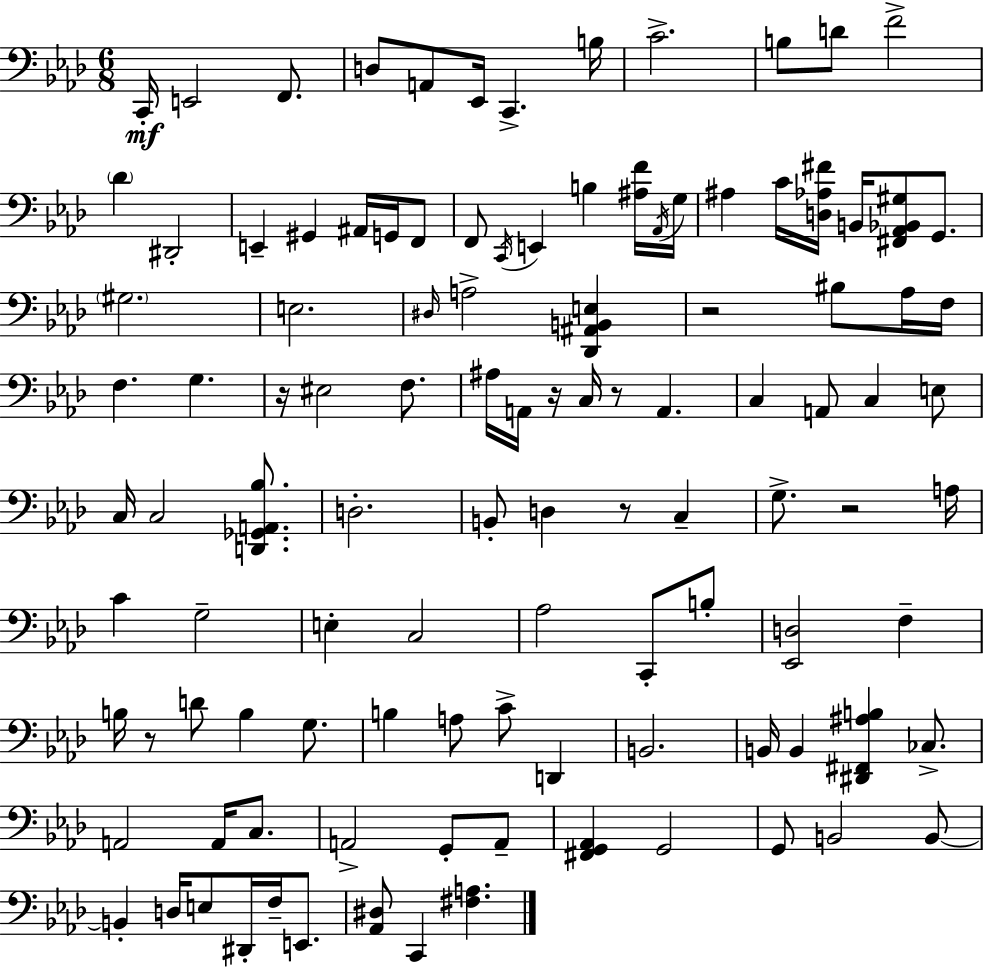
{
  \clef bass
  \numericTimeSignature
  \time 6/8
  \key f \minor
  c,16-.\mf e,2 f,8. | d8 a,8 ees,16 c,4.-> b16 | c'2.-> | b8 d'8 f'2-> | \break \parenthesize des'4 dis,2-. | e,4-- gis,4 ais,16 g,16 f,8 | f,8 \acciaccatura { c,16 } e,4 b4 <ais f'>16 \acciaccatura { aes,16 } g16 | ais4 c'16 <d aes fis'>16 b,16 <fis, aes, bes, gis>8 g,8. | \break \parenthesize gis2. | e2. | \grace { dis16 } a2-> <des, ais, b, e>4 | r2 bis8 aes16 f16 | \break f4. g4. | r16 eis2 f8. | ais16 a,16 r16 c16 r8 a,4. | c4 a,8 c4 e8 | \break c16 c2 <d, ges, a, bes>8. | d2.-. | b,8-. d4 r8 c4-- | g8.-> r2 a16 | \break c'4 g2-- | e4-. c2 | aes2 c,8-. b8-. | <ees, d>2 f4-- | \break b16 r8 d'8 b4 g8. | b4 a8 c'8-> d,4 | b,2. | b,16 b,4 <dis, fis, ais b>4 ces8.-> | \break a,2 a,16 c8. | a,2-> g,8-. a,8-- | <fis, g, aes,>4 g,2 | g,8 b,2 b,8~ | \break b,4-. d16 e8 dis,16-. f16-- e,8. | <aes, dis>8 c,4 <fis a>4. | \bar "|."
}